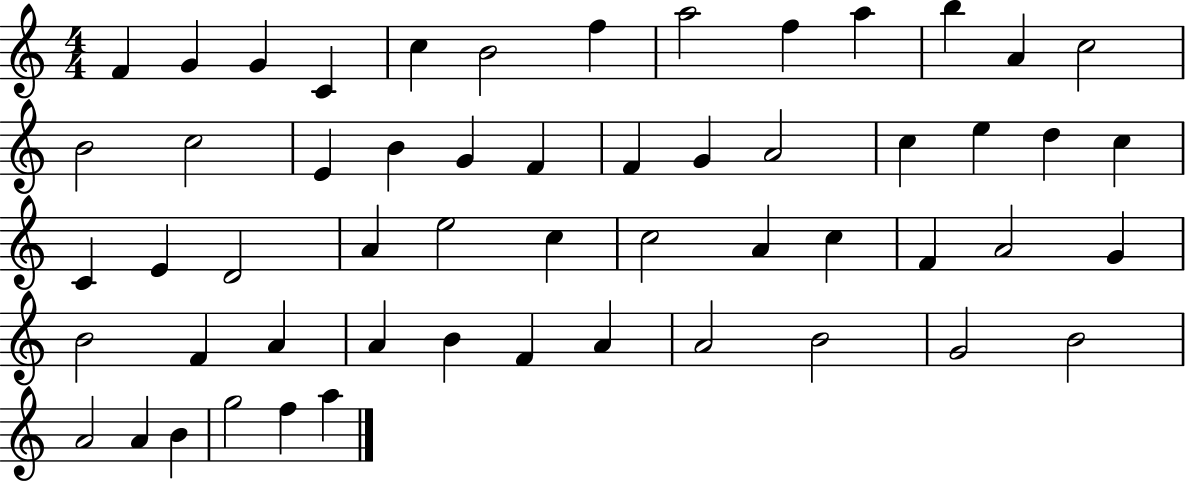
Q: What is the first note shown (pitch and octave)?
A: F4